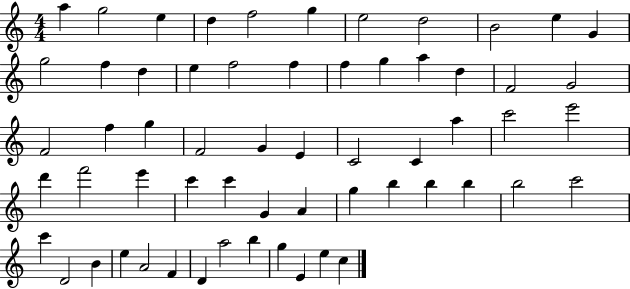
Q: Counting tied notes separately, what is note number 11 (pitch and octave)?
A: G4